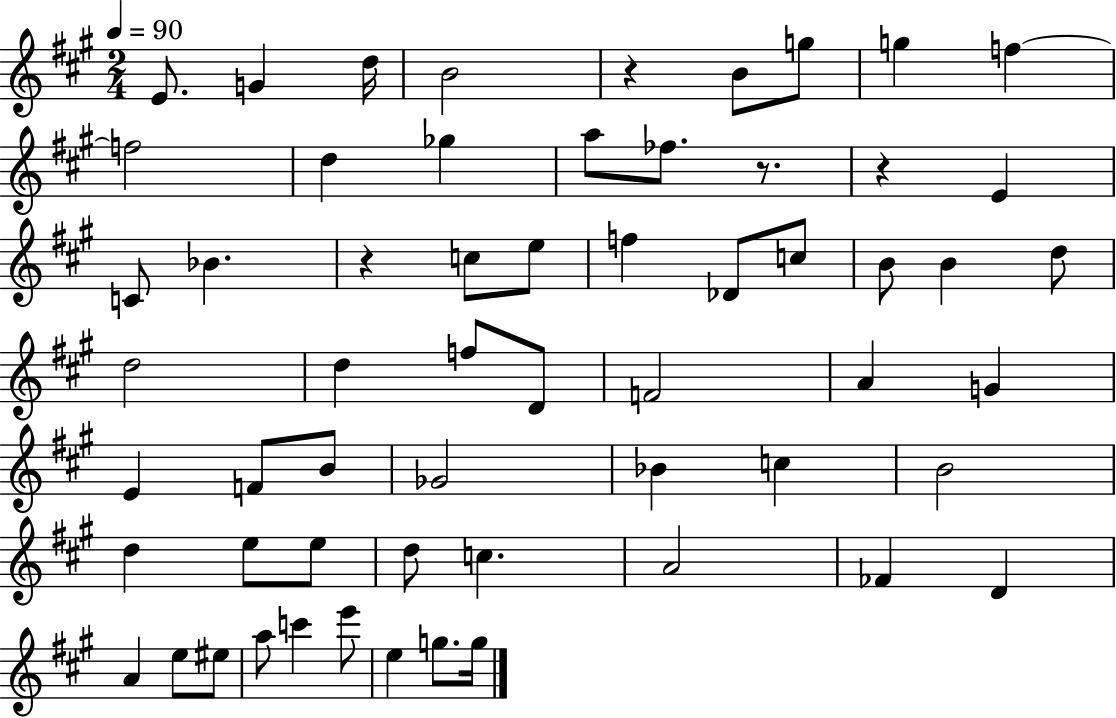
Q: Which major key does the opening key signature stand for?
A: A major